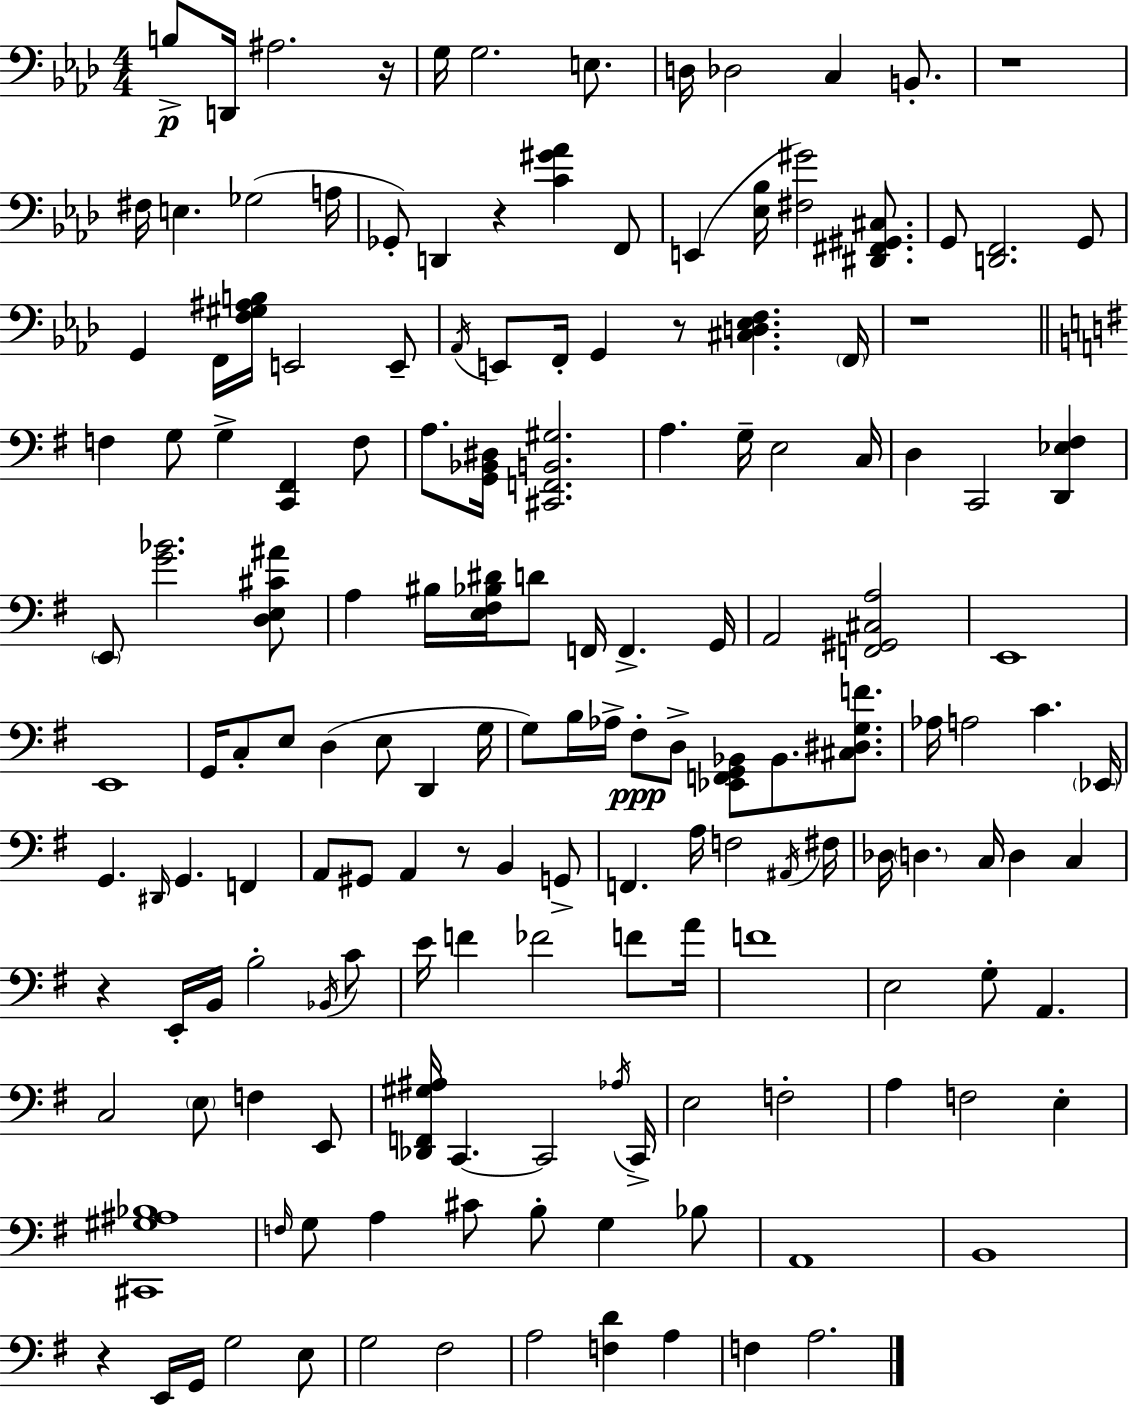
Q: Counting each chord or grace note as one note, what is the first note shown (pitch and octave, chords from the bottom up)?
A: B3